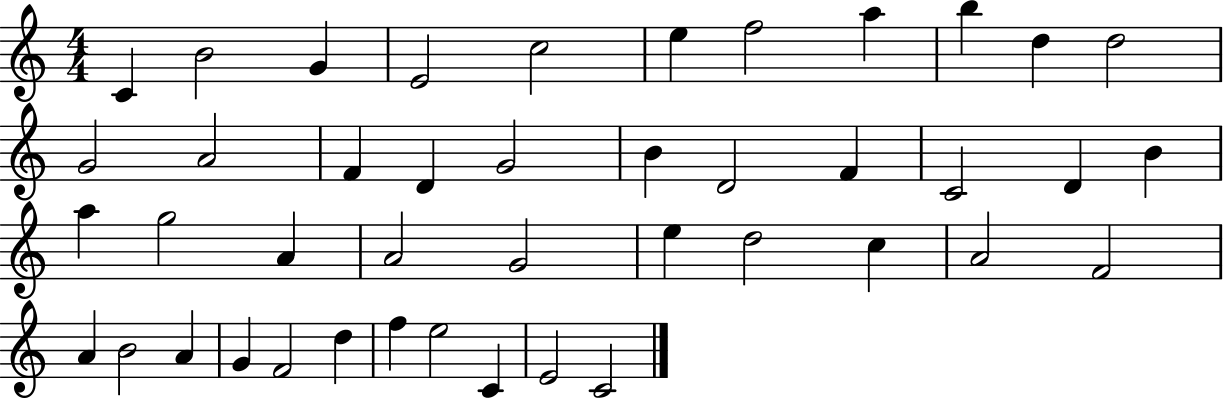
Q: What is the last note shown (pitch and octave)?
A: C4